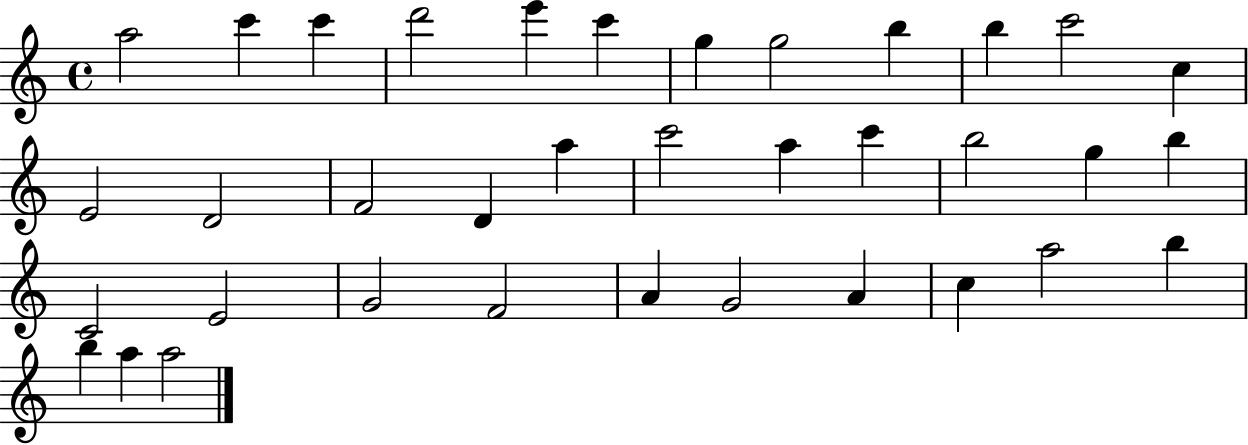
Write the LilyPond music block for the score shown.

{
  \clef treble
  \time 4/4
  \defaultTimeSignature
  \key c \major
  a''2 c'''4 c'''4 | d'''2 e'''4 c'''4 | g''4 g''2 b''4 | b''4 c'''2 c''4 | \break e'2 d'2 | f'2 d'4 a''4 | c'''2 a''4 c'''4 | b''2 g''4 b''4 | \break c'2 e'2 | g'2 f'2 | a'4 g'2 a'4 | c''4 a''2 b''4 | \break b''4 a''4 a''2 | \bar "|."
}